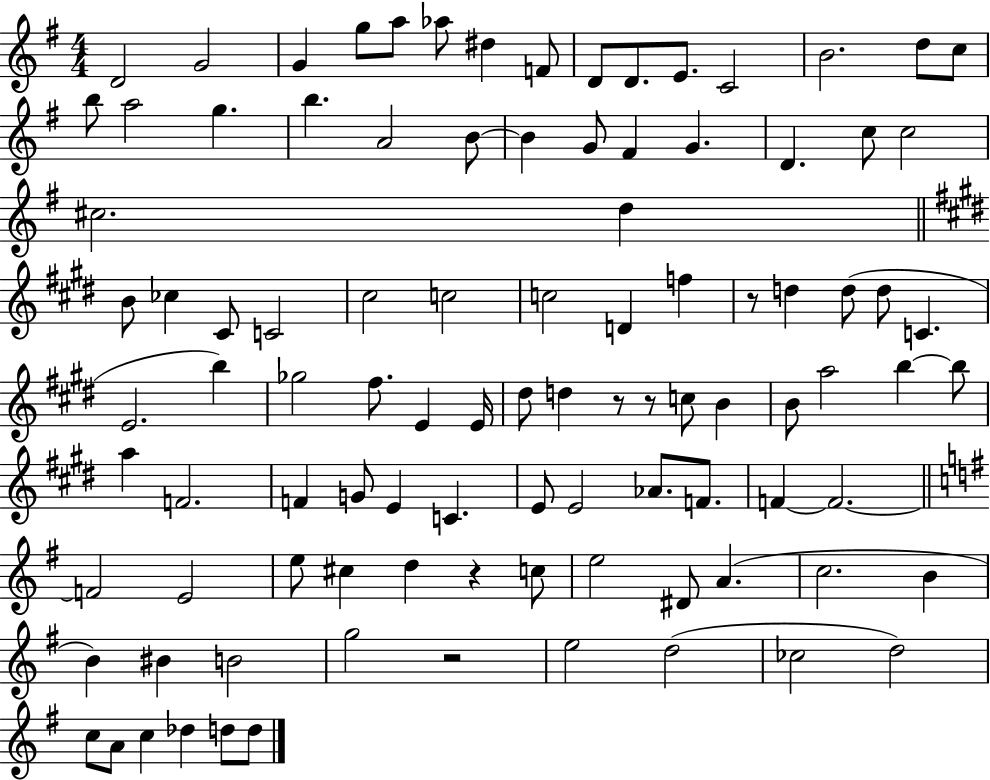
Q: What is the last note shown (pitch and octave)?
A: D5